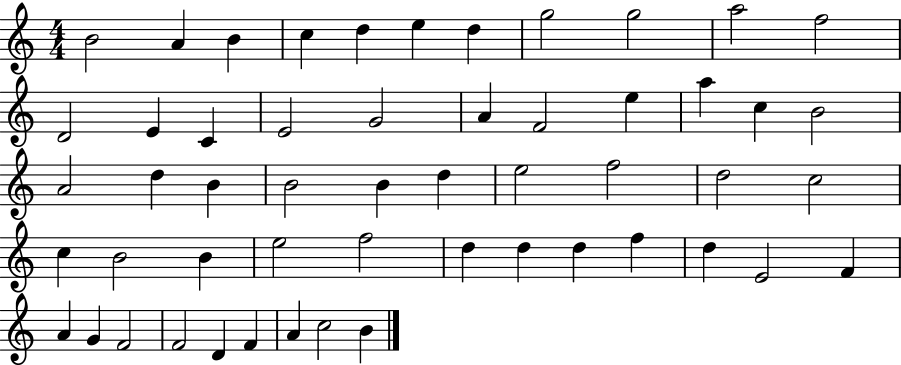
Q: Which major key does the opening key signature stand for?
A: C major